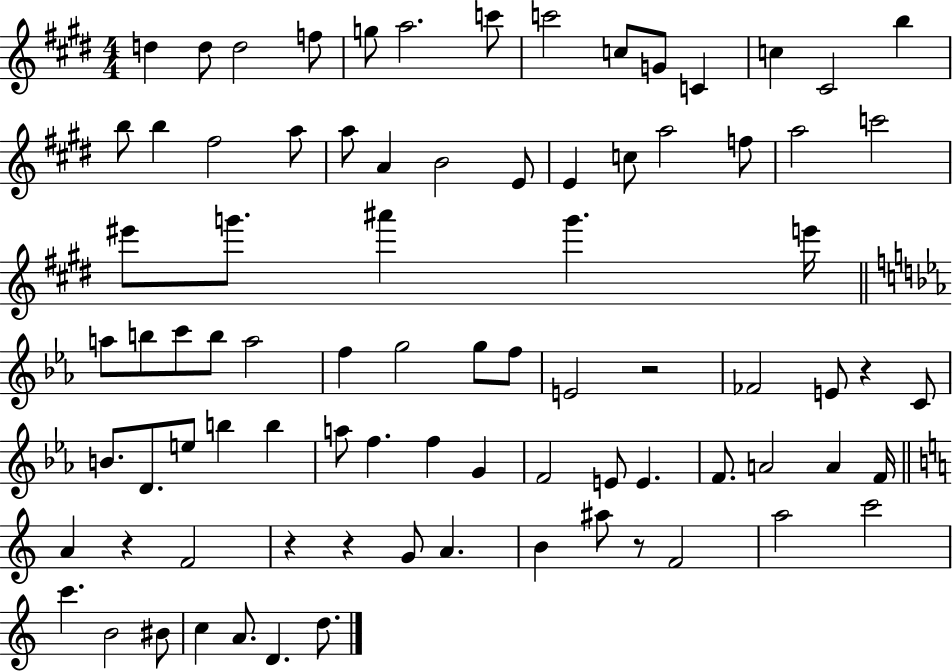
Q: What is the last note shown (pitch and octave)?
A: D5